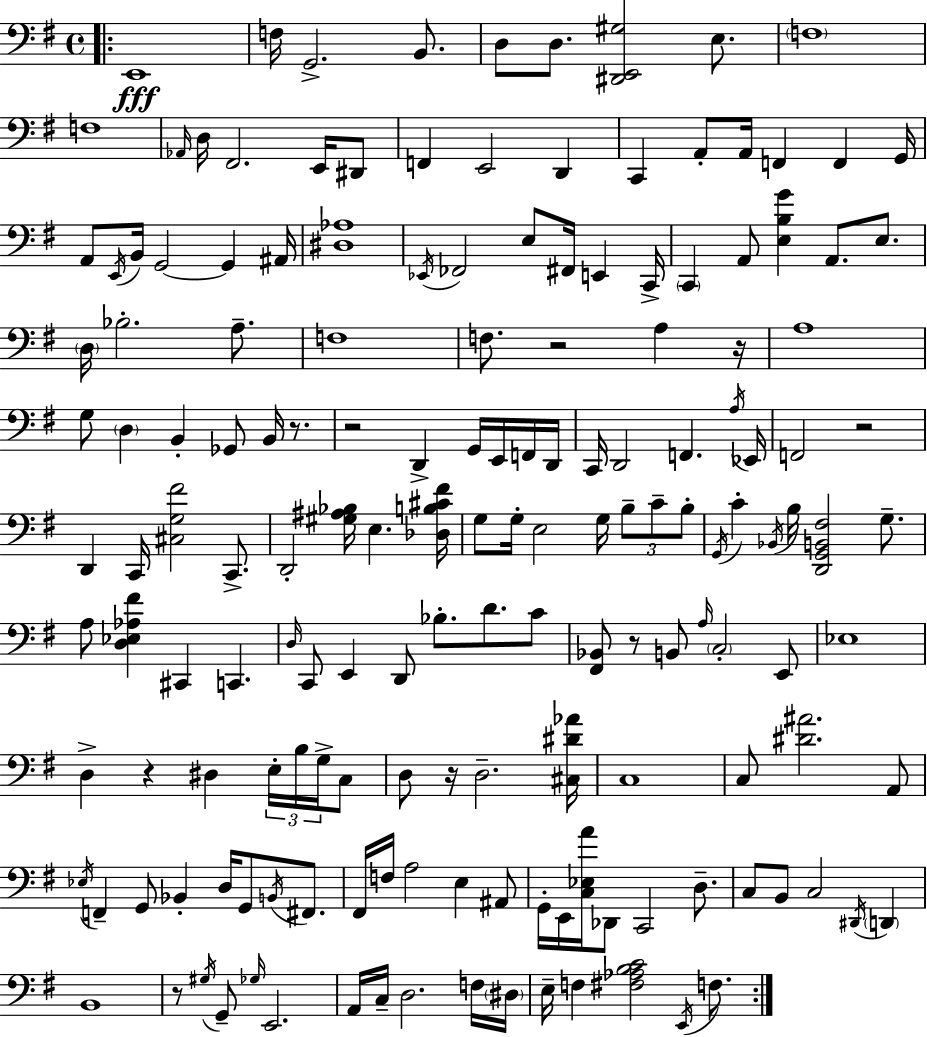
E2/w F3/s G2/h. B2/e. D3/e D3/e. [D#2,E2,G#3]/h E3/e. F3/w F3/w {Ab2/s} D3/s F#2/h. E2/s D#2/e F2/q E2/h D2/q C2/q A2/e A2/s F2/q F2/q G2/s A2/e {E2/s} B2/s G2/h G2/q A#2/s [D#3,Ab3]/w {Eb2/s} Fb2/h E3/e F#2/s E2/q C2/s C2/q A2/e [E3,B3,G4]/q A2/e. E3/e. D3/s Bb3/h. A3/e. F3/w F3/e. R/h A3/q R/s A3/w G3/e D3/q B2/q Gb2/e B2/s R/e. R/h D2/q G2/s E2/s F2/s D2/s C2/s D2/h F2/q. {A3/s} Eb2/s F2/h R/h D2/q C2/s [C#3,G3,F#4]/h C2/e. D2/h [G#3,A#3,Bb3]/s E3/q. [Db3,B3,C#4,F#4]/s G3/e G3/s E3/h G3/s 3(B3/e C4/e B3/e) {G2/s} C4/q {Bb2/s} B3/s [D2,G2,B2,F#3]/h G3/e. A3/e [D3,Eb3,Ab3,F#4]/q C#2/q C2/q. {D3/s} C2/e E2/q D2/e Bb3/e. D4/e. C4/e [F#2,Bb2]/e R/e B2/e {A3/s} C3/h E2/e Eb3/w D3/q R/q D#3/q 3(E3/s B3/s G3/s) C3/e D3/e R/s D3/h. [C#3,D#4,Ab4]/s C3/w C3/e [D#4,A#4]/h. A2/e {Eb3/s} F2/q G2/e Bb2/q D3/s G2/e {B2/s} F#2/e. F#2/s F3/s A3/h E3/q A#2/e G2/s E2/s [C3,Eb3,A4]/s Db2/e C2/h D3/e. C3/e B2/e C3/h {D#2/s} D2/q B2/w R/e {G#3/s} G2/e {Gb3/s} E2/h. A2/s C3/s D3/h. F3/s D#3/s E3/s F3/q [F#3,Ab3,B3,C4]/h {E2/s} F3/e.